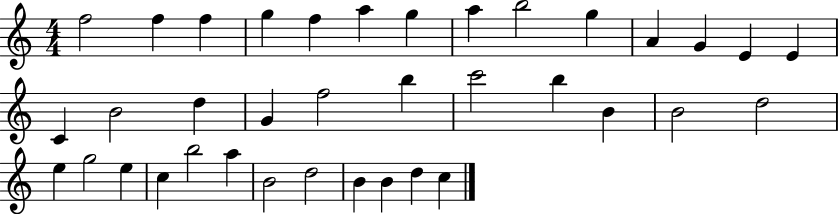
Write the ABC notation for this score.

X:1
T:
M:4/4
L:1/8
K:C
f4 f2 f2 | g2 f2 a2 g2 | a2 b4 g2 | A2 G2 E2 E2 |
C2 B4 d2 | G2 f4 b2 | c'4 b2 B2 | B4 d4 |
e2 g4 e2 | c2 b4 a2 | B4 d4 | B2 B2 d2 c2 |]